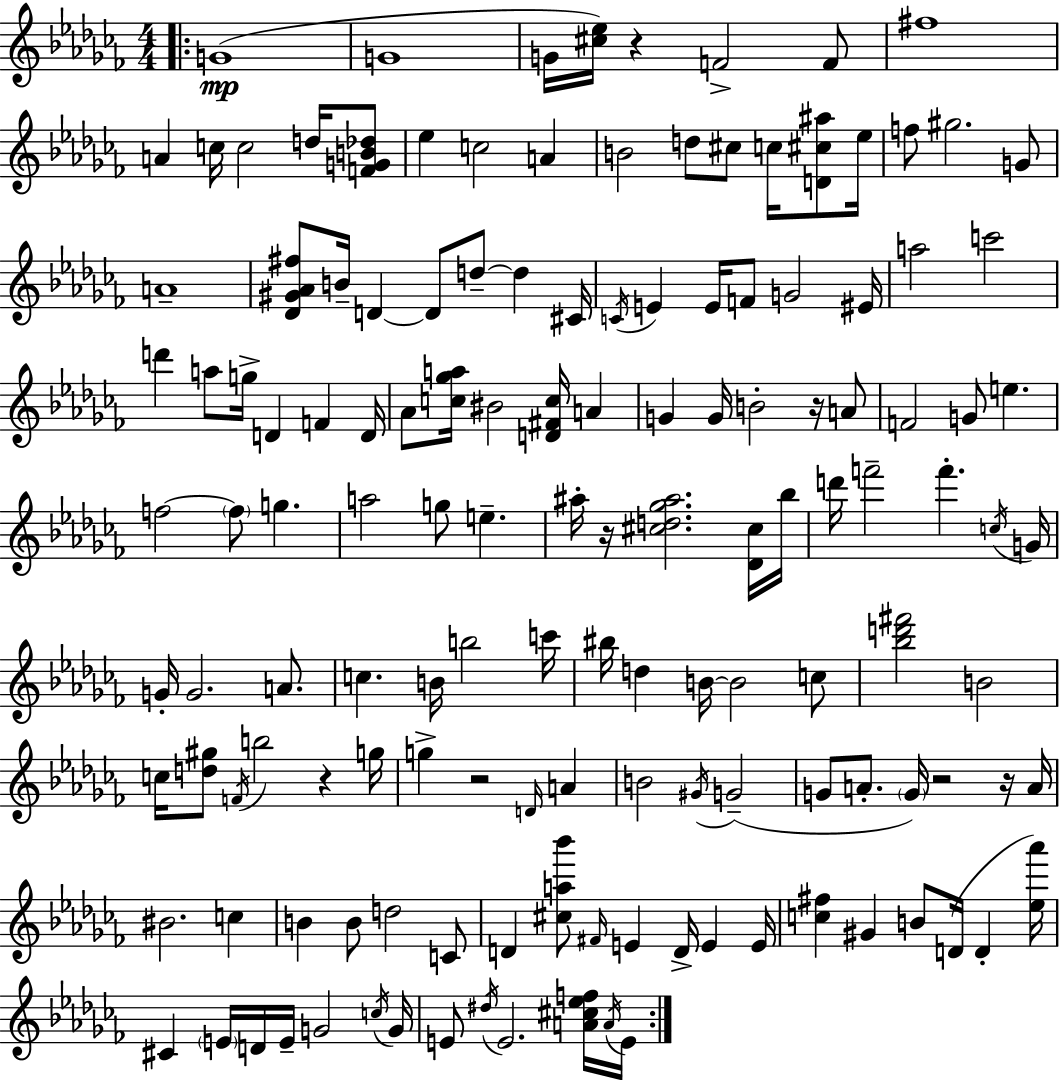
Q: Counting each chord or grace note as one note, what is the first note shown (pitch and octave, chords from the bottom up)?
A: G4